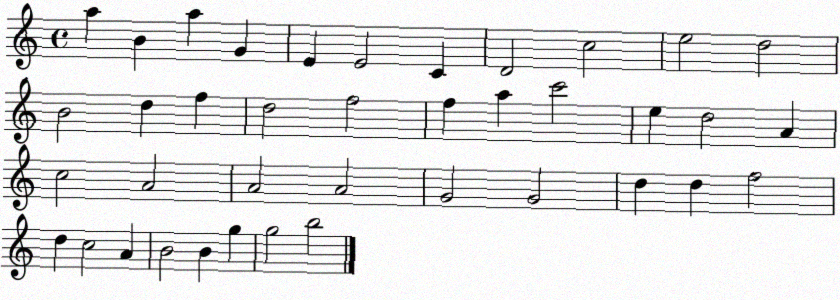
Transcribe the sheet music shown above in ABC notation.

X:1
T:
M:C
L:1/8
K:C
a2 B2 a2 G2 | E2 E4 C2 | D4 c4 | e4 d4 |
B4 d2 f2 | d4 f4 | f2 a2 c'4 | e2 d4 A2 |
c4 A4 | A4 A4 | G4 G4 | d2 d2 f4 |
d2 c4 A2 | B4 B2 g2 | g4 b4 |]